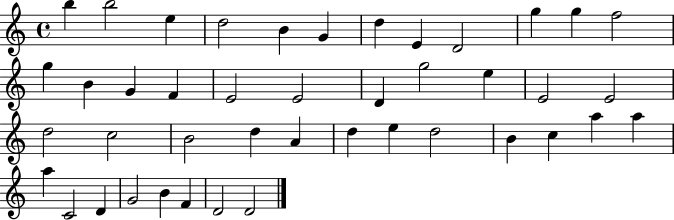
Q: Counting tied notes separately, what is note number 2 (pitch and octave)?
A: B5